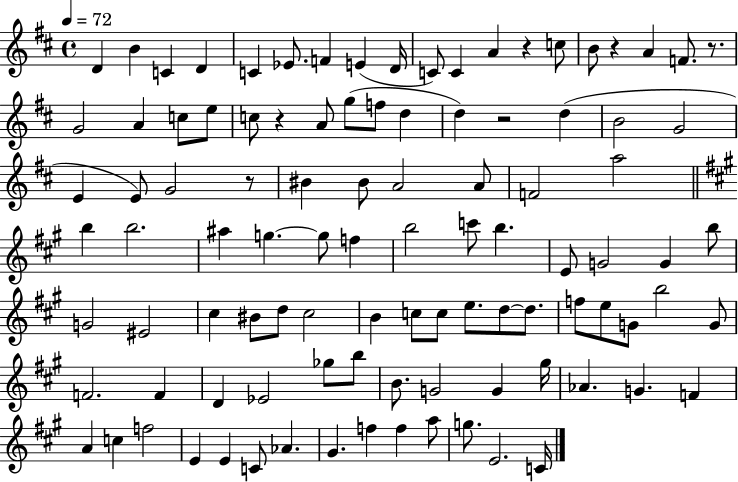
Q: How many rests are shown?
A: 6